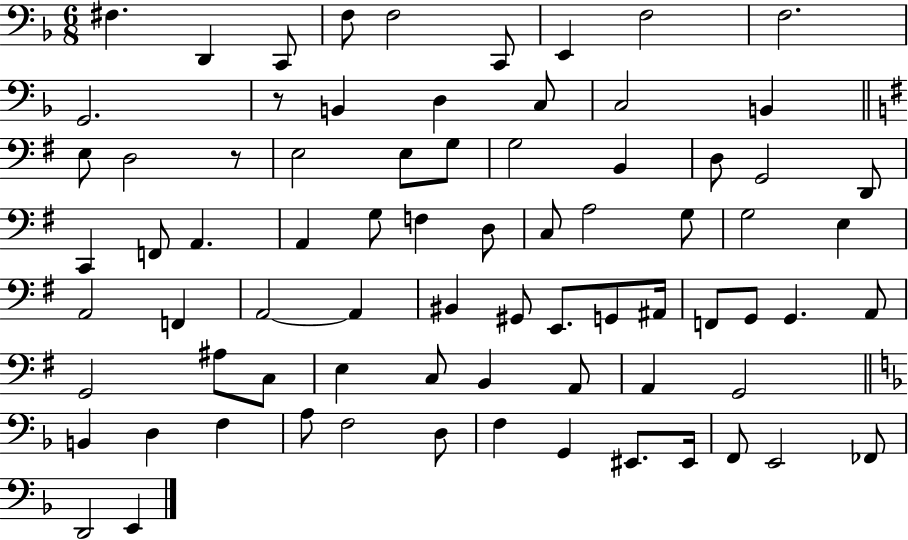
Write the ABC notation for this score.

X:1
T:
M:6/8
L:1/8
K:F clef=bass
^F,3 D,,2 C,, | F, F,4 C,, | E,,2 F,4 | F,6 |
G,,6 | z =B,,2 D,2 C, | C,4 =B,,2 ||
K:Em clef=bass
E, D,4 z | E,4 E, G, | G,4 B,,2 | D, G,,4 D,, |
C,,2 =F,, A,,3 | A,,2 G, =F,2 D, | C, A,4 G, | G,4 E,2 |
A,,4 =F,,2 | A,,4- A,,2 | ^B,,2 ^G,, E,,3/2 =G,, ^A,,/2 | =F,, G,, G,,3 A,, |
G,,4 ^A, C, | E,2 C, B,,2 A,, | A,,2 G,,4 ||
K:Dm clef=bass
=B,,2 D,2 F,2 | A, F,4 D, | F,2 G,,2 ^E,,3/2 ^E,,/2 | F,, E,,4 _F,, |
D,,4 E,,2 |]